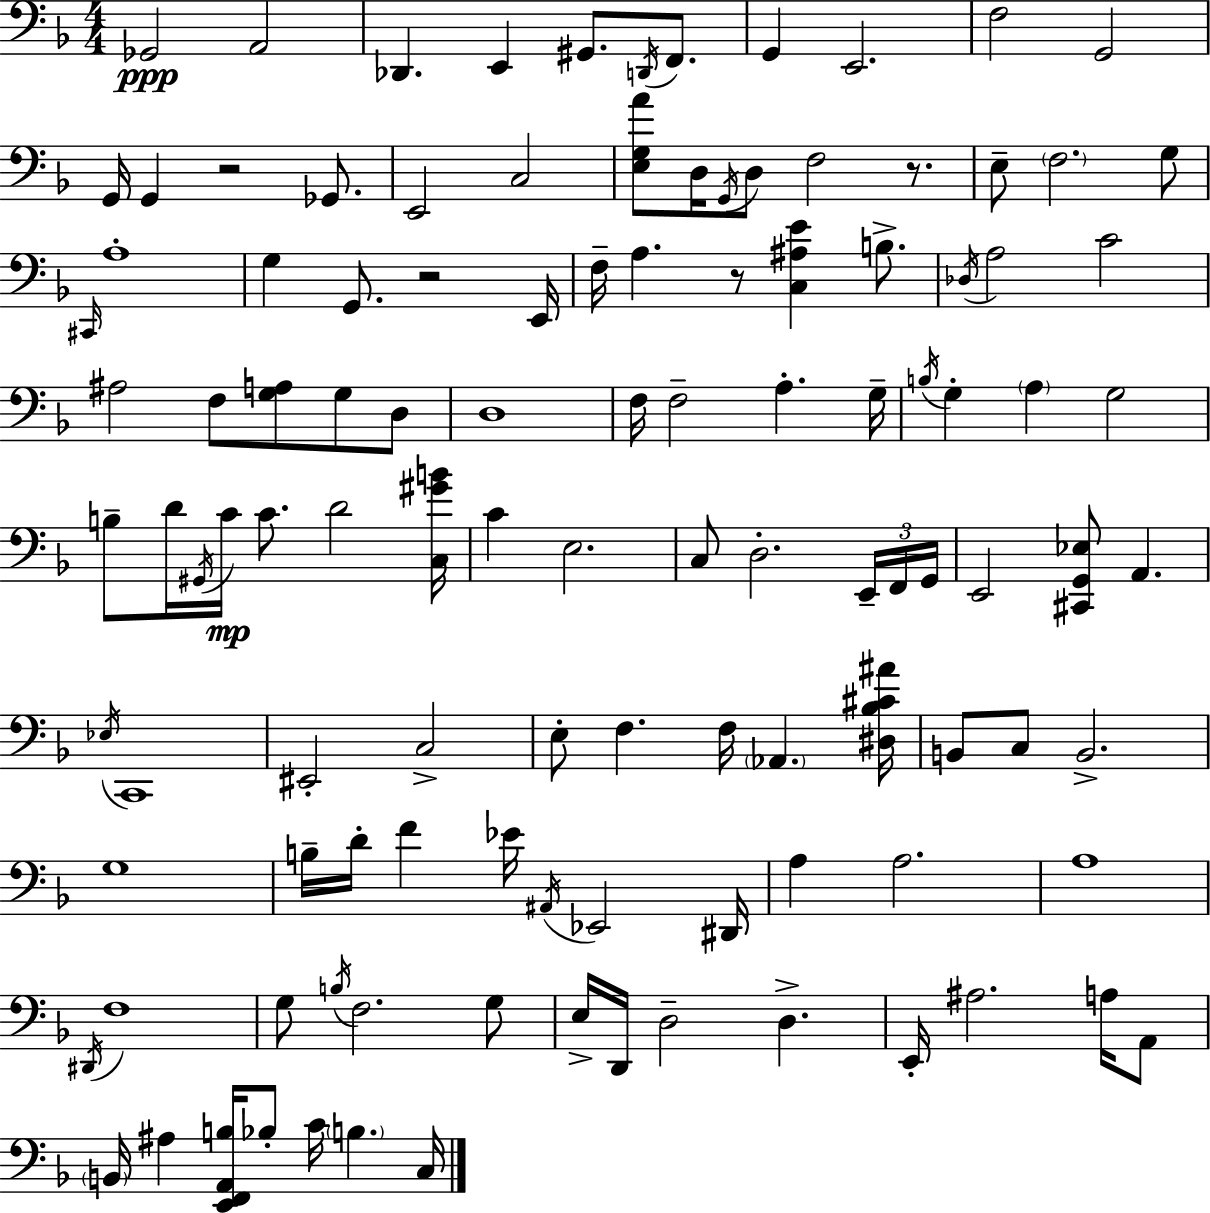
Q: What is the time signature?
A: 4/4